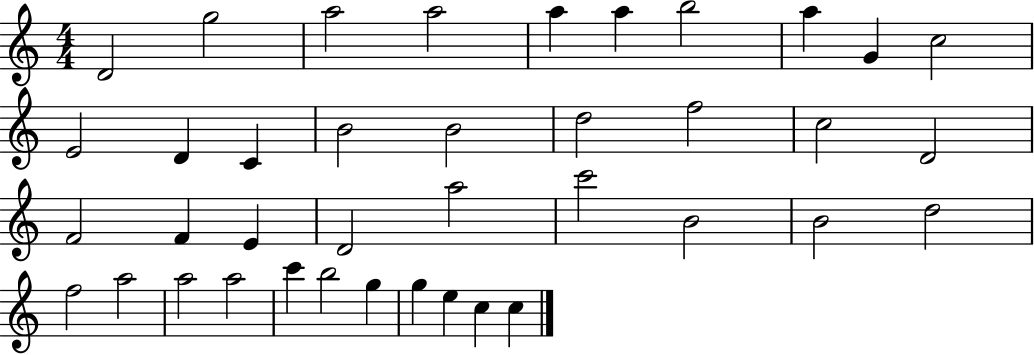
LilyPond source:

{
  \clef treble
  \numericTimeSignature
  \time 4/4
  \key c \major
  d'2 g''2 | a''2 a''2 | a''4 a''4 b''2 | a''4 g'4 c''2 | \break e'2 d'4 c'4 | b'2 b'2 | d''2 f''2 | c''2 d'2 | \break f'2 f'4 e'4 | d'2 a''2 | c'''2 b'2 | b'2 d''2 | \break f''2 a''2 | a''2 a''2 | c'''4 b''2 g''4 | g''4 e''4 c''4 c''4 | \break \bar "|."
}